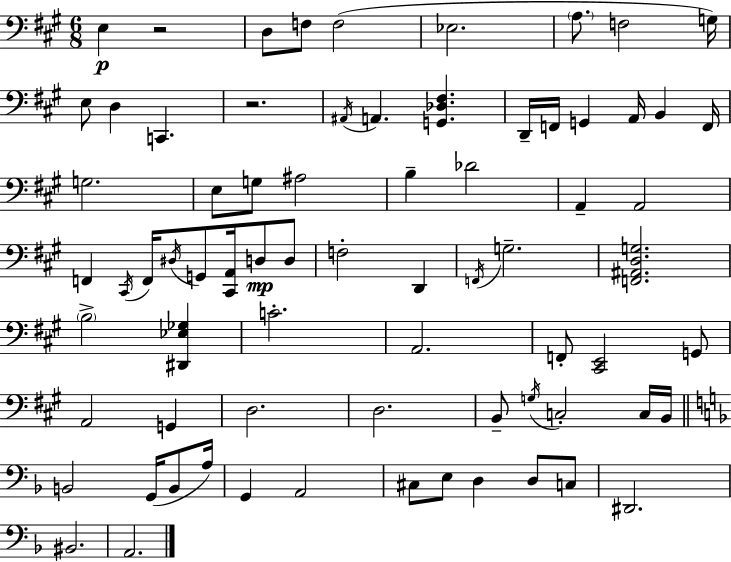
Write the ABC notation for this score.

X:1
T:
M:6/8
L:1/8
K:A clef=bass
!p!E,2 z4 | D, =F, (=F,4 | _E,6 | A,3/2 =F,4 =G,/2) |
E, D,2 =C,,3 | z6 | {/^A,,/2} =A,,3 [=G,,_D,F,]3 | !tenuto!D,,/2 =F,,/2 =G,,2 A,,/2 B,,2 =F,,/2 |
=G,6 | E, =G, ^A,4 | !tenuto!B,2 _D4 | !tenuto!A,,2 A,,4 |
=F,,2 {/C,,/2} =F,,/2 {/^D,/2} =G,, [C,,A,,]/2 !mp!=D, =D, | .=F,4 D,,2 | {/=F,,/2} !tenuto!=G,6 | [=F,,^A,,D,=G,]6 |
!accent!B,4 [^D,,_E,_G,]2 | .=C6 | A,,6 | .=F,, [C,,E,,]4 =G,, |
A,,4 =G,,2 | D,6 | D,6 | !tenuto!B,, {/=G,/2} .=C,4 =C,/2 B,,/2 ||
K:F clef=bass
=B,,4 (G,,/2 =B,, A,/2) | G,,2 A,,4 | ^C, E, D,2 D, =C, | ^D,,6 |
^B,,6 | A,,6 |]